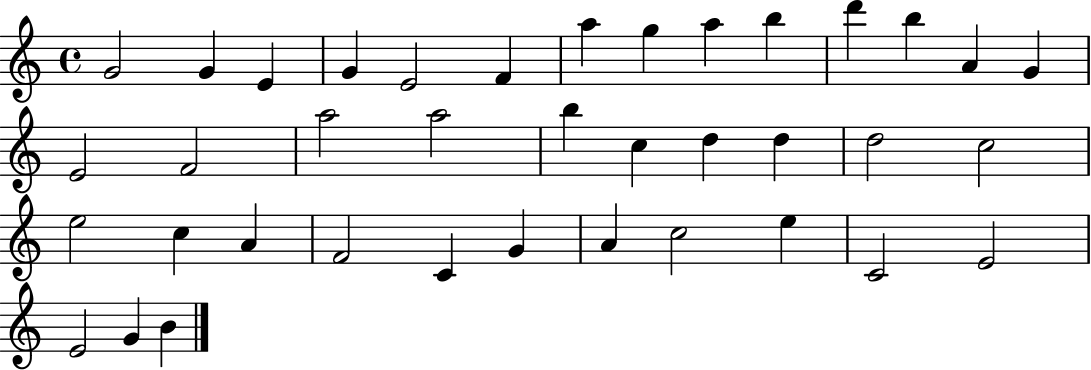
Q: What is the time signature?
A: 4/4